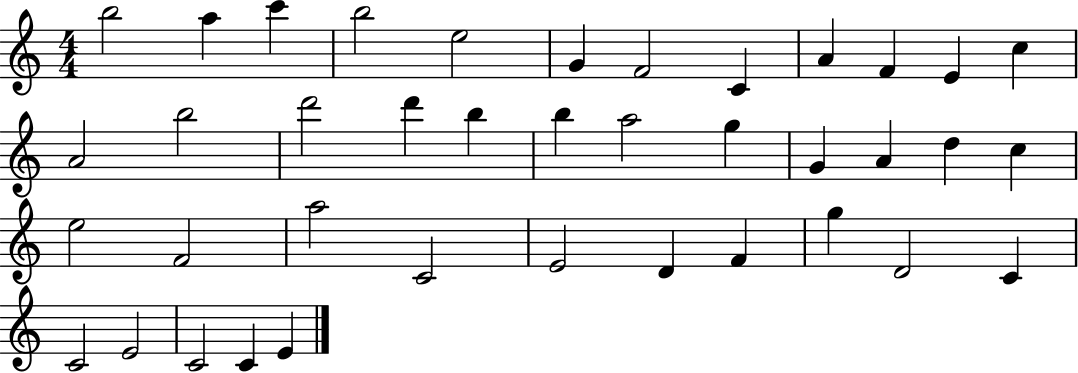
X:1
T:
M:4/4
L:1/8
K:C
b4 a2 c'2 | b4 e4 | G2 F4 C2 | A2 F2 E2 c2 |
A4 b4 | d'4 d'2 b2 | b2 a4 g2 | G2 A2 d2 c2 |
e4 F4 | a4 C4 | E4 D2 F2 | g2 D4 C2 |
C4 E4 | C4 C2 E2 |]